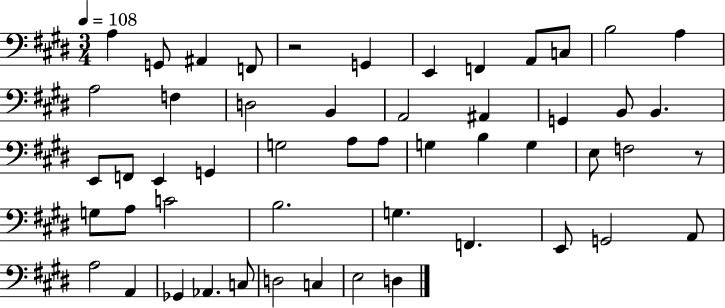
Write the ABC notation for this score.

X:1
T:
M:3/4
L:1/8
Q:1/4=108
K:E clef=bass
A,2 =G,, ^A,,2 =F,, | z4 =G,,2 | E,,2 =F,,2 A,, =C, | B,4 A,2 |
A,4 =F,2 | =D,4 B,,2 | A,,4 ^A,,2 | =G,,2 B,, B,,3 |
E,, =F,, E,,2 =G,,2 | =G,4 A, A, | =G,2 B,2 =G,2 | E, =F,4 z |
=G, A, =C4 | B,6 | =G,3 =F,,3 | E,, =G,,4 A,, |
A,4 A,,2 | _G,,2 _A,,3 =C, | =D,4 =C,2 | E,4 =D,2 |]